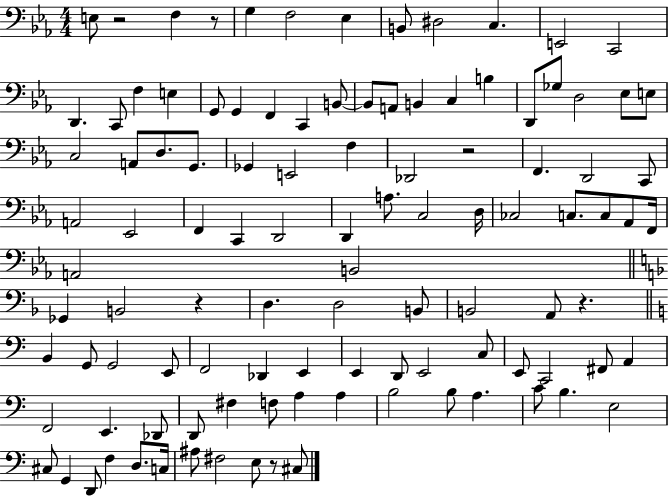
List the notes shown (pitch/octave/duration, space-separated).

E3/e R/h F3/q R/e G3/q F3/h Eb3/q B2/e D#3/h C3/q. E2/h C2/h D2/q. C2/e F3/q E3/q G2/e G2/q F2/q C2/q B2/e B2/e A2/e B2/q C3/q B3/q D2/e Gb3/e D3/h Eb3/e E3/e C3/h A2/e D3/e. G2/e. Gb2/q E2/h F3/q Db2/h R/h F2/q. D2/h C2/e A2/h Eb2/h F2/q C2/q D2/h D2/q A3/e. C3/h D3/s Cb3/h C3/e. C3/e Ab2/e F2/s A2/h B2/h Gb2/q B2/h R/q D3/q. D3/h B2/e B2/h A2/e R/q. B2/q G2/e G2/h E2/e F2/h Db2/q E2/q E2/q D2/e E2/h C3/e E2/e C2/h F#2/e A2/q F2/h E2/q. Db2/e D2/e F#3/q F3/e A3/q A3/q B3/h B3/e A3/q. C4/e B3/q. E3/h C#3/e G2/q D2/e F3/q D3/e. C3/s A#3/e F#3/h E3/e R/e C#3/e